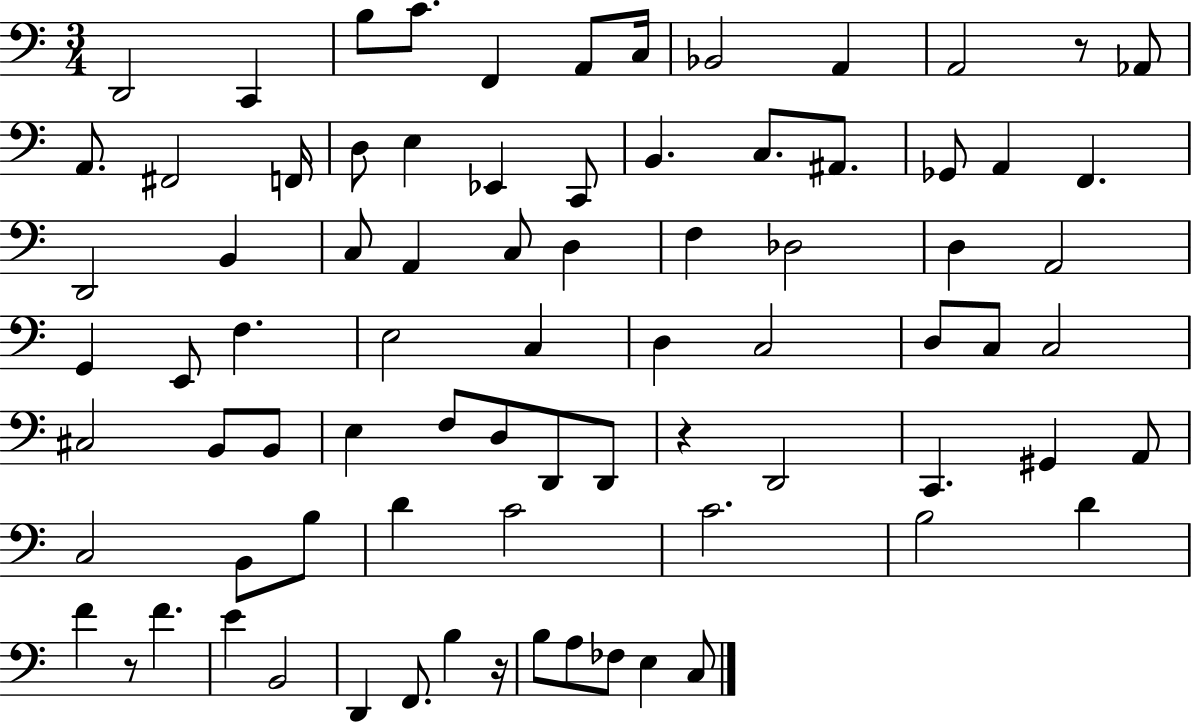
D2/h C2/q B3/e C4/e. F2/q A2/e C3/s Bb2/h A2/q A2/h R/e Ab2/e A2/e. F#2/h F2/s D3/e E3/q Eb2/q C2/e B2/q. C3/e. A#2/e. Gb2/e A2/q F2/q. D2/h B2/q C3/e A2/q C3/e D3/q F3/q Db3/h D3/q A2/h G2/q E2/e F3/q. E3/h C3/q D3/q C3/h D3/e C3/e C3/h C#3/h B2/e B2/e E3/q F3/e D3/e D2/e D2/e R/q D2/h C2/q. G#2/q A2/e C3/h B2/e B3/e D4/q C4/h C4/h. B3/h D4/q F4/q R/e F4/q. E4/q B2/h D2/q F2/e. B3/q R/s B3/e A3/e Fb3/e E3/q C3/e